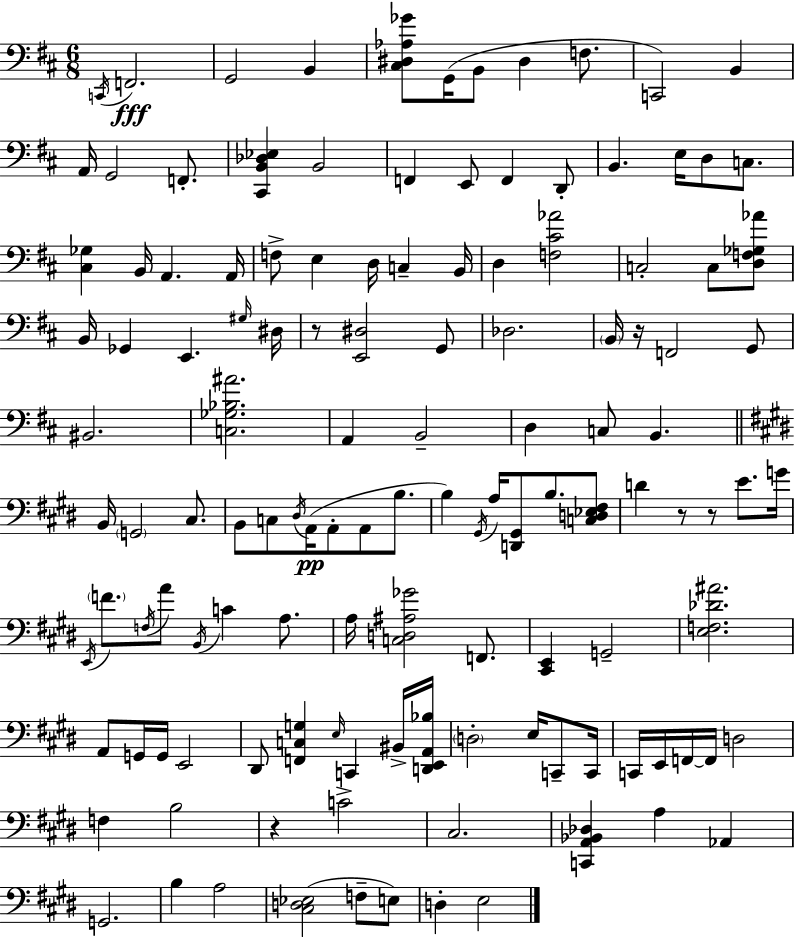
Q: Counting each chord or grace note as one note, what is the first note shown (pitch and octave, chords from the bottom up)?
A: C2